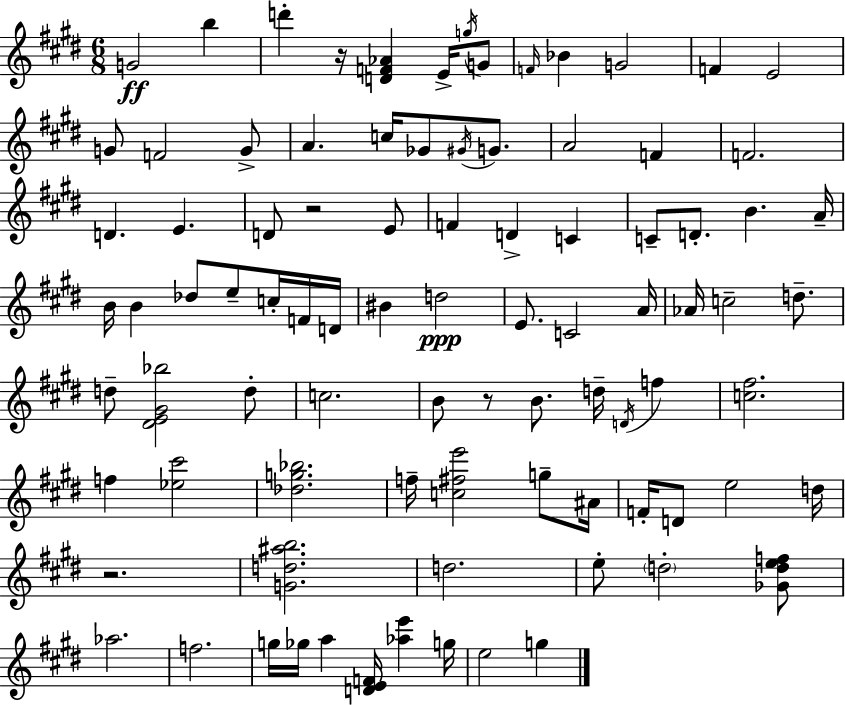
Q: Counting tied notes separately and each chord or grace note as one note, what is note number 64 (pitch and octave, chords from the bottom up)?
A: [C5,F#5,E6]